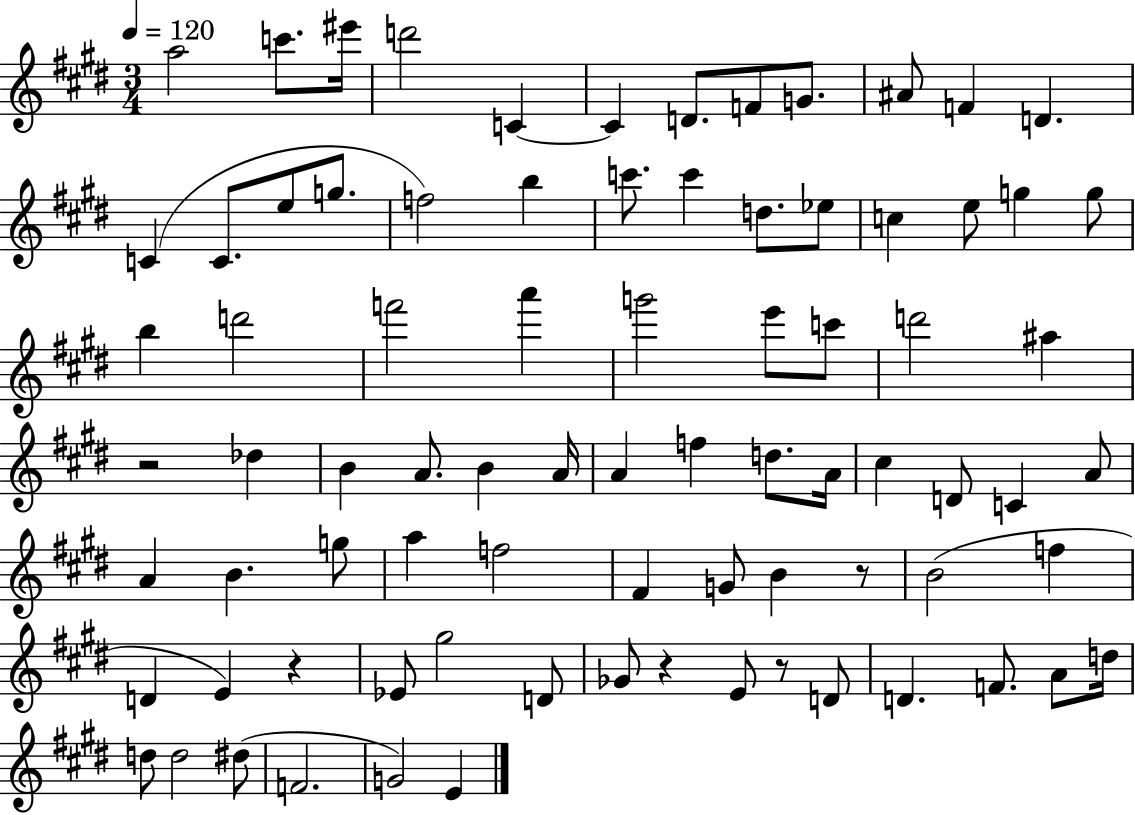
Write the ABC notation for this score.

X:1
T:
M:3/4
L:1/8
Q:1/4=120
K:E
a4 =c'3/2 ^e'/2 | =d'4 =C2- | =C2 =D3/2 =F =G3/2 | ^A =F2 =D3 |
(=C2 =C3/2 e =g3/2 | =f4) b2 | =c'3/2 =c'2 =d3/2 _e | =c2 e =g2 =g |
b2 =d'4 | =f'4 a'2 | =g'4 e' =c' | =d'4 ^a2 |
z4 _d2 | B2 A3/2 B2 A/2 | A2 =f2 =d3/2 A/2 | c2 =D =C2 A |
A2 B3 =g | a2 =f4 | F2 =G B2 z | (B4 =f2 |
=D2 E2) z2 | _E g4 =D | _G z2 E z =D | =D3 =F3/2 A =d/2 |
=d =d4 (^d | =F6 | =G4) E2 |]